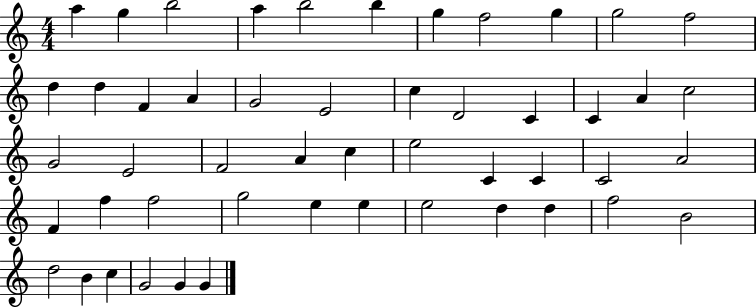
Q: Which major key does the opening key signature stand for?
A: C major